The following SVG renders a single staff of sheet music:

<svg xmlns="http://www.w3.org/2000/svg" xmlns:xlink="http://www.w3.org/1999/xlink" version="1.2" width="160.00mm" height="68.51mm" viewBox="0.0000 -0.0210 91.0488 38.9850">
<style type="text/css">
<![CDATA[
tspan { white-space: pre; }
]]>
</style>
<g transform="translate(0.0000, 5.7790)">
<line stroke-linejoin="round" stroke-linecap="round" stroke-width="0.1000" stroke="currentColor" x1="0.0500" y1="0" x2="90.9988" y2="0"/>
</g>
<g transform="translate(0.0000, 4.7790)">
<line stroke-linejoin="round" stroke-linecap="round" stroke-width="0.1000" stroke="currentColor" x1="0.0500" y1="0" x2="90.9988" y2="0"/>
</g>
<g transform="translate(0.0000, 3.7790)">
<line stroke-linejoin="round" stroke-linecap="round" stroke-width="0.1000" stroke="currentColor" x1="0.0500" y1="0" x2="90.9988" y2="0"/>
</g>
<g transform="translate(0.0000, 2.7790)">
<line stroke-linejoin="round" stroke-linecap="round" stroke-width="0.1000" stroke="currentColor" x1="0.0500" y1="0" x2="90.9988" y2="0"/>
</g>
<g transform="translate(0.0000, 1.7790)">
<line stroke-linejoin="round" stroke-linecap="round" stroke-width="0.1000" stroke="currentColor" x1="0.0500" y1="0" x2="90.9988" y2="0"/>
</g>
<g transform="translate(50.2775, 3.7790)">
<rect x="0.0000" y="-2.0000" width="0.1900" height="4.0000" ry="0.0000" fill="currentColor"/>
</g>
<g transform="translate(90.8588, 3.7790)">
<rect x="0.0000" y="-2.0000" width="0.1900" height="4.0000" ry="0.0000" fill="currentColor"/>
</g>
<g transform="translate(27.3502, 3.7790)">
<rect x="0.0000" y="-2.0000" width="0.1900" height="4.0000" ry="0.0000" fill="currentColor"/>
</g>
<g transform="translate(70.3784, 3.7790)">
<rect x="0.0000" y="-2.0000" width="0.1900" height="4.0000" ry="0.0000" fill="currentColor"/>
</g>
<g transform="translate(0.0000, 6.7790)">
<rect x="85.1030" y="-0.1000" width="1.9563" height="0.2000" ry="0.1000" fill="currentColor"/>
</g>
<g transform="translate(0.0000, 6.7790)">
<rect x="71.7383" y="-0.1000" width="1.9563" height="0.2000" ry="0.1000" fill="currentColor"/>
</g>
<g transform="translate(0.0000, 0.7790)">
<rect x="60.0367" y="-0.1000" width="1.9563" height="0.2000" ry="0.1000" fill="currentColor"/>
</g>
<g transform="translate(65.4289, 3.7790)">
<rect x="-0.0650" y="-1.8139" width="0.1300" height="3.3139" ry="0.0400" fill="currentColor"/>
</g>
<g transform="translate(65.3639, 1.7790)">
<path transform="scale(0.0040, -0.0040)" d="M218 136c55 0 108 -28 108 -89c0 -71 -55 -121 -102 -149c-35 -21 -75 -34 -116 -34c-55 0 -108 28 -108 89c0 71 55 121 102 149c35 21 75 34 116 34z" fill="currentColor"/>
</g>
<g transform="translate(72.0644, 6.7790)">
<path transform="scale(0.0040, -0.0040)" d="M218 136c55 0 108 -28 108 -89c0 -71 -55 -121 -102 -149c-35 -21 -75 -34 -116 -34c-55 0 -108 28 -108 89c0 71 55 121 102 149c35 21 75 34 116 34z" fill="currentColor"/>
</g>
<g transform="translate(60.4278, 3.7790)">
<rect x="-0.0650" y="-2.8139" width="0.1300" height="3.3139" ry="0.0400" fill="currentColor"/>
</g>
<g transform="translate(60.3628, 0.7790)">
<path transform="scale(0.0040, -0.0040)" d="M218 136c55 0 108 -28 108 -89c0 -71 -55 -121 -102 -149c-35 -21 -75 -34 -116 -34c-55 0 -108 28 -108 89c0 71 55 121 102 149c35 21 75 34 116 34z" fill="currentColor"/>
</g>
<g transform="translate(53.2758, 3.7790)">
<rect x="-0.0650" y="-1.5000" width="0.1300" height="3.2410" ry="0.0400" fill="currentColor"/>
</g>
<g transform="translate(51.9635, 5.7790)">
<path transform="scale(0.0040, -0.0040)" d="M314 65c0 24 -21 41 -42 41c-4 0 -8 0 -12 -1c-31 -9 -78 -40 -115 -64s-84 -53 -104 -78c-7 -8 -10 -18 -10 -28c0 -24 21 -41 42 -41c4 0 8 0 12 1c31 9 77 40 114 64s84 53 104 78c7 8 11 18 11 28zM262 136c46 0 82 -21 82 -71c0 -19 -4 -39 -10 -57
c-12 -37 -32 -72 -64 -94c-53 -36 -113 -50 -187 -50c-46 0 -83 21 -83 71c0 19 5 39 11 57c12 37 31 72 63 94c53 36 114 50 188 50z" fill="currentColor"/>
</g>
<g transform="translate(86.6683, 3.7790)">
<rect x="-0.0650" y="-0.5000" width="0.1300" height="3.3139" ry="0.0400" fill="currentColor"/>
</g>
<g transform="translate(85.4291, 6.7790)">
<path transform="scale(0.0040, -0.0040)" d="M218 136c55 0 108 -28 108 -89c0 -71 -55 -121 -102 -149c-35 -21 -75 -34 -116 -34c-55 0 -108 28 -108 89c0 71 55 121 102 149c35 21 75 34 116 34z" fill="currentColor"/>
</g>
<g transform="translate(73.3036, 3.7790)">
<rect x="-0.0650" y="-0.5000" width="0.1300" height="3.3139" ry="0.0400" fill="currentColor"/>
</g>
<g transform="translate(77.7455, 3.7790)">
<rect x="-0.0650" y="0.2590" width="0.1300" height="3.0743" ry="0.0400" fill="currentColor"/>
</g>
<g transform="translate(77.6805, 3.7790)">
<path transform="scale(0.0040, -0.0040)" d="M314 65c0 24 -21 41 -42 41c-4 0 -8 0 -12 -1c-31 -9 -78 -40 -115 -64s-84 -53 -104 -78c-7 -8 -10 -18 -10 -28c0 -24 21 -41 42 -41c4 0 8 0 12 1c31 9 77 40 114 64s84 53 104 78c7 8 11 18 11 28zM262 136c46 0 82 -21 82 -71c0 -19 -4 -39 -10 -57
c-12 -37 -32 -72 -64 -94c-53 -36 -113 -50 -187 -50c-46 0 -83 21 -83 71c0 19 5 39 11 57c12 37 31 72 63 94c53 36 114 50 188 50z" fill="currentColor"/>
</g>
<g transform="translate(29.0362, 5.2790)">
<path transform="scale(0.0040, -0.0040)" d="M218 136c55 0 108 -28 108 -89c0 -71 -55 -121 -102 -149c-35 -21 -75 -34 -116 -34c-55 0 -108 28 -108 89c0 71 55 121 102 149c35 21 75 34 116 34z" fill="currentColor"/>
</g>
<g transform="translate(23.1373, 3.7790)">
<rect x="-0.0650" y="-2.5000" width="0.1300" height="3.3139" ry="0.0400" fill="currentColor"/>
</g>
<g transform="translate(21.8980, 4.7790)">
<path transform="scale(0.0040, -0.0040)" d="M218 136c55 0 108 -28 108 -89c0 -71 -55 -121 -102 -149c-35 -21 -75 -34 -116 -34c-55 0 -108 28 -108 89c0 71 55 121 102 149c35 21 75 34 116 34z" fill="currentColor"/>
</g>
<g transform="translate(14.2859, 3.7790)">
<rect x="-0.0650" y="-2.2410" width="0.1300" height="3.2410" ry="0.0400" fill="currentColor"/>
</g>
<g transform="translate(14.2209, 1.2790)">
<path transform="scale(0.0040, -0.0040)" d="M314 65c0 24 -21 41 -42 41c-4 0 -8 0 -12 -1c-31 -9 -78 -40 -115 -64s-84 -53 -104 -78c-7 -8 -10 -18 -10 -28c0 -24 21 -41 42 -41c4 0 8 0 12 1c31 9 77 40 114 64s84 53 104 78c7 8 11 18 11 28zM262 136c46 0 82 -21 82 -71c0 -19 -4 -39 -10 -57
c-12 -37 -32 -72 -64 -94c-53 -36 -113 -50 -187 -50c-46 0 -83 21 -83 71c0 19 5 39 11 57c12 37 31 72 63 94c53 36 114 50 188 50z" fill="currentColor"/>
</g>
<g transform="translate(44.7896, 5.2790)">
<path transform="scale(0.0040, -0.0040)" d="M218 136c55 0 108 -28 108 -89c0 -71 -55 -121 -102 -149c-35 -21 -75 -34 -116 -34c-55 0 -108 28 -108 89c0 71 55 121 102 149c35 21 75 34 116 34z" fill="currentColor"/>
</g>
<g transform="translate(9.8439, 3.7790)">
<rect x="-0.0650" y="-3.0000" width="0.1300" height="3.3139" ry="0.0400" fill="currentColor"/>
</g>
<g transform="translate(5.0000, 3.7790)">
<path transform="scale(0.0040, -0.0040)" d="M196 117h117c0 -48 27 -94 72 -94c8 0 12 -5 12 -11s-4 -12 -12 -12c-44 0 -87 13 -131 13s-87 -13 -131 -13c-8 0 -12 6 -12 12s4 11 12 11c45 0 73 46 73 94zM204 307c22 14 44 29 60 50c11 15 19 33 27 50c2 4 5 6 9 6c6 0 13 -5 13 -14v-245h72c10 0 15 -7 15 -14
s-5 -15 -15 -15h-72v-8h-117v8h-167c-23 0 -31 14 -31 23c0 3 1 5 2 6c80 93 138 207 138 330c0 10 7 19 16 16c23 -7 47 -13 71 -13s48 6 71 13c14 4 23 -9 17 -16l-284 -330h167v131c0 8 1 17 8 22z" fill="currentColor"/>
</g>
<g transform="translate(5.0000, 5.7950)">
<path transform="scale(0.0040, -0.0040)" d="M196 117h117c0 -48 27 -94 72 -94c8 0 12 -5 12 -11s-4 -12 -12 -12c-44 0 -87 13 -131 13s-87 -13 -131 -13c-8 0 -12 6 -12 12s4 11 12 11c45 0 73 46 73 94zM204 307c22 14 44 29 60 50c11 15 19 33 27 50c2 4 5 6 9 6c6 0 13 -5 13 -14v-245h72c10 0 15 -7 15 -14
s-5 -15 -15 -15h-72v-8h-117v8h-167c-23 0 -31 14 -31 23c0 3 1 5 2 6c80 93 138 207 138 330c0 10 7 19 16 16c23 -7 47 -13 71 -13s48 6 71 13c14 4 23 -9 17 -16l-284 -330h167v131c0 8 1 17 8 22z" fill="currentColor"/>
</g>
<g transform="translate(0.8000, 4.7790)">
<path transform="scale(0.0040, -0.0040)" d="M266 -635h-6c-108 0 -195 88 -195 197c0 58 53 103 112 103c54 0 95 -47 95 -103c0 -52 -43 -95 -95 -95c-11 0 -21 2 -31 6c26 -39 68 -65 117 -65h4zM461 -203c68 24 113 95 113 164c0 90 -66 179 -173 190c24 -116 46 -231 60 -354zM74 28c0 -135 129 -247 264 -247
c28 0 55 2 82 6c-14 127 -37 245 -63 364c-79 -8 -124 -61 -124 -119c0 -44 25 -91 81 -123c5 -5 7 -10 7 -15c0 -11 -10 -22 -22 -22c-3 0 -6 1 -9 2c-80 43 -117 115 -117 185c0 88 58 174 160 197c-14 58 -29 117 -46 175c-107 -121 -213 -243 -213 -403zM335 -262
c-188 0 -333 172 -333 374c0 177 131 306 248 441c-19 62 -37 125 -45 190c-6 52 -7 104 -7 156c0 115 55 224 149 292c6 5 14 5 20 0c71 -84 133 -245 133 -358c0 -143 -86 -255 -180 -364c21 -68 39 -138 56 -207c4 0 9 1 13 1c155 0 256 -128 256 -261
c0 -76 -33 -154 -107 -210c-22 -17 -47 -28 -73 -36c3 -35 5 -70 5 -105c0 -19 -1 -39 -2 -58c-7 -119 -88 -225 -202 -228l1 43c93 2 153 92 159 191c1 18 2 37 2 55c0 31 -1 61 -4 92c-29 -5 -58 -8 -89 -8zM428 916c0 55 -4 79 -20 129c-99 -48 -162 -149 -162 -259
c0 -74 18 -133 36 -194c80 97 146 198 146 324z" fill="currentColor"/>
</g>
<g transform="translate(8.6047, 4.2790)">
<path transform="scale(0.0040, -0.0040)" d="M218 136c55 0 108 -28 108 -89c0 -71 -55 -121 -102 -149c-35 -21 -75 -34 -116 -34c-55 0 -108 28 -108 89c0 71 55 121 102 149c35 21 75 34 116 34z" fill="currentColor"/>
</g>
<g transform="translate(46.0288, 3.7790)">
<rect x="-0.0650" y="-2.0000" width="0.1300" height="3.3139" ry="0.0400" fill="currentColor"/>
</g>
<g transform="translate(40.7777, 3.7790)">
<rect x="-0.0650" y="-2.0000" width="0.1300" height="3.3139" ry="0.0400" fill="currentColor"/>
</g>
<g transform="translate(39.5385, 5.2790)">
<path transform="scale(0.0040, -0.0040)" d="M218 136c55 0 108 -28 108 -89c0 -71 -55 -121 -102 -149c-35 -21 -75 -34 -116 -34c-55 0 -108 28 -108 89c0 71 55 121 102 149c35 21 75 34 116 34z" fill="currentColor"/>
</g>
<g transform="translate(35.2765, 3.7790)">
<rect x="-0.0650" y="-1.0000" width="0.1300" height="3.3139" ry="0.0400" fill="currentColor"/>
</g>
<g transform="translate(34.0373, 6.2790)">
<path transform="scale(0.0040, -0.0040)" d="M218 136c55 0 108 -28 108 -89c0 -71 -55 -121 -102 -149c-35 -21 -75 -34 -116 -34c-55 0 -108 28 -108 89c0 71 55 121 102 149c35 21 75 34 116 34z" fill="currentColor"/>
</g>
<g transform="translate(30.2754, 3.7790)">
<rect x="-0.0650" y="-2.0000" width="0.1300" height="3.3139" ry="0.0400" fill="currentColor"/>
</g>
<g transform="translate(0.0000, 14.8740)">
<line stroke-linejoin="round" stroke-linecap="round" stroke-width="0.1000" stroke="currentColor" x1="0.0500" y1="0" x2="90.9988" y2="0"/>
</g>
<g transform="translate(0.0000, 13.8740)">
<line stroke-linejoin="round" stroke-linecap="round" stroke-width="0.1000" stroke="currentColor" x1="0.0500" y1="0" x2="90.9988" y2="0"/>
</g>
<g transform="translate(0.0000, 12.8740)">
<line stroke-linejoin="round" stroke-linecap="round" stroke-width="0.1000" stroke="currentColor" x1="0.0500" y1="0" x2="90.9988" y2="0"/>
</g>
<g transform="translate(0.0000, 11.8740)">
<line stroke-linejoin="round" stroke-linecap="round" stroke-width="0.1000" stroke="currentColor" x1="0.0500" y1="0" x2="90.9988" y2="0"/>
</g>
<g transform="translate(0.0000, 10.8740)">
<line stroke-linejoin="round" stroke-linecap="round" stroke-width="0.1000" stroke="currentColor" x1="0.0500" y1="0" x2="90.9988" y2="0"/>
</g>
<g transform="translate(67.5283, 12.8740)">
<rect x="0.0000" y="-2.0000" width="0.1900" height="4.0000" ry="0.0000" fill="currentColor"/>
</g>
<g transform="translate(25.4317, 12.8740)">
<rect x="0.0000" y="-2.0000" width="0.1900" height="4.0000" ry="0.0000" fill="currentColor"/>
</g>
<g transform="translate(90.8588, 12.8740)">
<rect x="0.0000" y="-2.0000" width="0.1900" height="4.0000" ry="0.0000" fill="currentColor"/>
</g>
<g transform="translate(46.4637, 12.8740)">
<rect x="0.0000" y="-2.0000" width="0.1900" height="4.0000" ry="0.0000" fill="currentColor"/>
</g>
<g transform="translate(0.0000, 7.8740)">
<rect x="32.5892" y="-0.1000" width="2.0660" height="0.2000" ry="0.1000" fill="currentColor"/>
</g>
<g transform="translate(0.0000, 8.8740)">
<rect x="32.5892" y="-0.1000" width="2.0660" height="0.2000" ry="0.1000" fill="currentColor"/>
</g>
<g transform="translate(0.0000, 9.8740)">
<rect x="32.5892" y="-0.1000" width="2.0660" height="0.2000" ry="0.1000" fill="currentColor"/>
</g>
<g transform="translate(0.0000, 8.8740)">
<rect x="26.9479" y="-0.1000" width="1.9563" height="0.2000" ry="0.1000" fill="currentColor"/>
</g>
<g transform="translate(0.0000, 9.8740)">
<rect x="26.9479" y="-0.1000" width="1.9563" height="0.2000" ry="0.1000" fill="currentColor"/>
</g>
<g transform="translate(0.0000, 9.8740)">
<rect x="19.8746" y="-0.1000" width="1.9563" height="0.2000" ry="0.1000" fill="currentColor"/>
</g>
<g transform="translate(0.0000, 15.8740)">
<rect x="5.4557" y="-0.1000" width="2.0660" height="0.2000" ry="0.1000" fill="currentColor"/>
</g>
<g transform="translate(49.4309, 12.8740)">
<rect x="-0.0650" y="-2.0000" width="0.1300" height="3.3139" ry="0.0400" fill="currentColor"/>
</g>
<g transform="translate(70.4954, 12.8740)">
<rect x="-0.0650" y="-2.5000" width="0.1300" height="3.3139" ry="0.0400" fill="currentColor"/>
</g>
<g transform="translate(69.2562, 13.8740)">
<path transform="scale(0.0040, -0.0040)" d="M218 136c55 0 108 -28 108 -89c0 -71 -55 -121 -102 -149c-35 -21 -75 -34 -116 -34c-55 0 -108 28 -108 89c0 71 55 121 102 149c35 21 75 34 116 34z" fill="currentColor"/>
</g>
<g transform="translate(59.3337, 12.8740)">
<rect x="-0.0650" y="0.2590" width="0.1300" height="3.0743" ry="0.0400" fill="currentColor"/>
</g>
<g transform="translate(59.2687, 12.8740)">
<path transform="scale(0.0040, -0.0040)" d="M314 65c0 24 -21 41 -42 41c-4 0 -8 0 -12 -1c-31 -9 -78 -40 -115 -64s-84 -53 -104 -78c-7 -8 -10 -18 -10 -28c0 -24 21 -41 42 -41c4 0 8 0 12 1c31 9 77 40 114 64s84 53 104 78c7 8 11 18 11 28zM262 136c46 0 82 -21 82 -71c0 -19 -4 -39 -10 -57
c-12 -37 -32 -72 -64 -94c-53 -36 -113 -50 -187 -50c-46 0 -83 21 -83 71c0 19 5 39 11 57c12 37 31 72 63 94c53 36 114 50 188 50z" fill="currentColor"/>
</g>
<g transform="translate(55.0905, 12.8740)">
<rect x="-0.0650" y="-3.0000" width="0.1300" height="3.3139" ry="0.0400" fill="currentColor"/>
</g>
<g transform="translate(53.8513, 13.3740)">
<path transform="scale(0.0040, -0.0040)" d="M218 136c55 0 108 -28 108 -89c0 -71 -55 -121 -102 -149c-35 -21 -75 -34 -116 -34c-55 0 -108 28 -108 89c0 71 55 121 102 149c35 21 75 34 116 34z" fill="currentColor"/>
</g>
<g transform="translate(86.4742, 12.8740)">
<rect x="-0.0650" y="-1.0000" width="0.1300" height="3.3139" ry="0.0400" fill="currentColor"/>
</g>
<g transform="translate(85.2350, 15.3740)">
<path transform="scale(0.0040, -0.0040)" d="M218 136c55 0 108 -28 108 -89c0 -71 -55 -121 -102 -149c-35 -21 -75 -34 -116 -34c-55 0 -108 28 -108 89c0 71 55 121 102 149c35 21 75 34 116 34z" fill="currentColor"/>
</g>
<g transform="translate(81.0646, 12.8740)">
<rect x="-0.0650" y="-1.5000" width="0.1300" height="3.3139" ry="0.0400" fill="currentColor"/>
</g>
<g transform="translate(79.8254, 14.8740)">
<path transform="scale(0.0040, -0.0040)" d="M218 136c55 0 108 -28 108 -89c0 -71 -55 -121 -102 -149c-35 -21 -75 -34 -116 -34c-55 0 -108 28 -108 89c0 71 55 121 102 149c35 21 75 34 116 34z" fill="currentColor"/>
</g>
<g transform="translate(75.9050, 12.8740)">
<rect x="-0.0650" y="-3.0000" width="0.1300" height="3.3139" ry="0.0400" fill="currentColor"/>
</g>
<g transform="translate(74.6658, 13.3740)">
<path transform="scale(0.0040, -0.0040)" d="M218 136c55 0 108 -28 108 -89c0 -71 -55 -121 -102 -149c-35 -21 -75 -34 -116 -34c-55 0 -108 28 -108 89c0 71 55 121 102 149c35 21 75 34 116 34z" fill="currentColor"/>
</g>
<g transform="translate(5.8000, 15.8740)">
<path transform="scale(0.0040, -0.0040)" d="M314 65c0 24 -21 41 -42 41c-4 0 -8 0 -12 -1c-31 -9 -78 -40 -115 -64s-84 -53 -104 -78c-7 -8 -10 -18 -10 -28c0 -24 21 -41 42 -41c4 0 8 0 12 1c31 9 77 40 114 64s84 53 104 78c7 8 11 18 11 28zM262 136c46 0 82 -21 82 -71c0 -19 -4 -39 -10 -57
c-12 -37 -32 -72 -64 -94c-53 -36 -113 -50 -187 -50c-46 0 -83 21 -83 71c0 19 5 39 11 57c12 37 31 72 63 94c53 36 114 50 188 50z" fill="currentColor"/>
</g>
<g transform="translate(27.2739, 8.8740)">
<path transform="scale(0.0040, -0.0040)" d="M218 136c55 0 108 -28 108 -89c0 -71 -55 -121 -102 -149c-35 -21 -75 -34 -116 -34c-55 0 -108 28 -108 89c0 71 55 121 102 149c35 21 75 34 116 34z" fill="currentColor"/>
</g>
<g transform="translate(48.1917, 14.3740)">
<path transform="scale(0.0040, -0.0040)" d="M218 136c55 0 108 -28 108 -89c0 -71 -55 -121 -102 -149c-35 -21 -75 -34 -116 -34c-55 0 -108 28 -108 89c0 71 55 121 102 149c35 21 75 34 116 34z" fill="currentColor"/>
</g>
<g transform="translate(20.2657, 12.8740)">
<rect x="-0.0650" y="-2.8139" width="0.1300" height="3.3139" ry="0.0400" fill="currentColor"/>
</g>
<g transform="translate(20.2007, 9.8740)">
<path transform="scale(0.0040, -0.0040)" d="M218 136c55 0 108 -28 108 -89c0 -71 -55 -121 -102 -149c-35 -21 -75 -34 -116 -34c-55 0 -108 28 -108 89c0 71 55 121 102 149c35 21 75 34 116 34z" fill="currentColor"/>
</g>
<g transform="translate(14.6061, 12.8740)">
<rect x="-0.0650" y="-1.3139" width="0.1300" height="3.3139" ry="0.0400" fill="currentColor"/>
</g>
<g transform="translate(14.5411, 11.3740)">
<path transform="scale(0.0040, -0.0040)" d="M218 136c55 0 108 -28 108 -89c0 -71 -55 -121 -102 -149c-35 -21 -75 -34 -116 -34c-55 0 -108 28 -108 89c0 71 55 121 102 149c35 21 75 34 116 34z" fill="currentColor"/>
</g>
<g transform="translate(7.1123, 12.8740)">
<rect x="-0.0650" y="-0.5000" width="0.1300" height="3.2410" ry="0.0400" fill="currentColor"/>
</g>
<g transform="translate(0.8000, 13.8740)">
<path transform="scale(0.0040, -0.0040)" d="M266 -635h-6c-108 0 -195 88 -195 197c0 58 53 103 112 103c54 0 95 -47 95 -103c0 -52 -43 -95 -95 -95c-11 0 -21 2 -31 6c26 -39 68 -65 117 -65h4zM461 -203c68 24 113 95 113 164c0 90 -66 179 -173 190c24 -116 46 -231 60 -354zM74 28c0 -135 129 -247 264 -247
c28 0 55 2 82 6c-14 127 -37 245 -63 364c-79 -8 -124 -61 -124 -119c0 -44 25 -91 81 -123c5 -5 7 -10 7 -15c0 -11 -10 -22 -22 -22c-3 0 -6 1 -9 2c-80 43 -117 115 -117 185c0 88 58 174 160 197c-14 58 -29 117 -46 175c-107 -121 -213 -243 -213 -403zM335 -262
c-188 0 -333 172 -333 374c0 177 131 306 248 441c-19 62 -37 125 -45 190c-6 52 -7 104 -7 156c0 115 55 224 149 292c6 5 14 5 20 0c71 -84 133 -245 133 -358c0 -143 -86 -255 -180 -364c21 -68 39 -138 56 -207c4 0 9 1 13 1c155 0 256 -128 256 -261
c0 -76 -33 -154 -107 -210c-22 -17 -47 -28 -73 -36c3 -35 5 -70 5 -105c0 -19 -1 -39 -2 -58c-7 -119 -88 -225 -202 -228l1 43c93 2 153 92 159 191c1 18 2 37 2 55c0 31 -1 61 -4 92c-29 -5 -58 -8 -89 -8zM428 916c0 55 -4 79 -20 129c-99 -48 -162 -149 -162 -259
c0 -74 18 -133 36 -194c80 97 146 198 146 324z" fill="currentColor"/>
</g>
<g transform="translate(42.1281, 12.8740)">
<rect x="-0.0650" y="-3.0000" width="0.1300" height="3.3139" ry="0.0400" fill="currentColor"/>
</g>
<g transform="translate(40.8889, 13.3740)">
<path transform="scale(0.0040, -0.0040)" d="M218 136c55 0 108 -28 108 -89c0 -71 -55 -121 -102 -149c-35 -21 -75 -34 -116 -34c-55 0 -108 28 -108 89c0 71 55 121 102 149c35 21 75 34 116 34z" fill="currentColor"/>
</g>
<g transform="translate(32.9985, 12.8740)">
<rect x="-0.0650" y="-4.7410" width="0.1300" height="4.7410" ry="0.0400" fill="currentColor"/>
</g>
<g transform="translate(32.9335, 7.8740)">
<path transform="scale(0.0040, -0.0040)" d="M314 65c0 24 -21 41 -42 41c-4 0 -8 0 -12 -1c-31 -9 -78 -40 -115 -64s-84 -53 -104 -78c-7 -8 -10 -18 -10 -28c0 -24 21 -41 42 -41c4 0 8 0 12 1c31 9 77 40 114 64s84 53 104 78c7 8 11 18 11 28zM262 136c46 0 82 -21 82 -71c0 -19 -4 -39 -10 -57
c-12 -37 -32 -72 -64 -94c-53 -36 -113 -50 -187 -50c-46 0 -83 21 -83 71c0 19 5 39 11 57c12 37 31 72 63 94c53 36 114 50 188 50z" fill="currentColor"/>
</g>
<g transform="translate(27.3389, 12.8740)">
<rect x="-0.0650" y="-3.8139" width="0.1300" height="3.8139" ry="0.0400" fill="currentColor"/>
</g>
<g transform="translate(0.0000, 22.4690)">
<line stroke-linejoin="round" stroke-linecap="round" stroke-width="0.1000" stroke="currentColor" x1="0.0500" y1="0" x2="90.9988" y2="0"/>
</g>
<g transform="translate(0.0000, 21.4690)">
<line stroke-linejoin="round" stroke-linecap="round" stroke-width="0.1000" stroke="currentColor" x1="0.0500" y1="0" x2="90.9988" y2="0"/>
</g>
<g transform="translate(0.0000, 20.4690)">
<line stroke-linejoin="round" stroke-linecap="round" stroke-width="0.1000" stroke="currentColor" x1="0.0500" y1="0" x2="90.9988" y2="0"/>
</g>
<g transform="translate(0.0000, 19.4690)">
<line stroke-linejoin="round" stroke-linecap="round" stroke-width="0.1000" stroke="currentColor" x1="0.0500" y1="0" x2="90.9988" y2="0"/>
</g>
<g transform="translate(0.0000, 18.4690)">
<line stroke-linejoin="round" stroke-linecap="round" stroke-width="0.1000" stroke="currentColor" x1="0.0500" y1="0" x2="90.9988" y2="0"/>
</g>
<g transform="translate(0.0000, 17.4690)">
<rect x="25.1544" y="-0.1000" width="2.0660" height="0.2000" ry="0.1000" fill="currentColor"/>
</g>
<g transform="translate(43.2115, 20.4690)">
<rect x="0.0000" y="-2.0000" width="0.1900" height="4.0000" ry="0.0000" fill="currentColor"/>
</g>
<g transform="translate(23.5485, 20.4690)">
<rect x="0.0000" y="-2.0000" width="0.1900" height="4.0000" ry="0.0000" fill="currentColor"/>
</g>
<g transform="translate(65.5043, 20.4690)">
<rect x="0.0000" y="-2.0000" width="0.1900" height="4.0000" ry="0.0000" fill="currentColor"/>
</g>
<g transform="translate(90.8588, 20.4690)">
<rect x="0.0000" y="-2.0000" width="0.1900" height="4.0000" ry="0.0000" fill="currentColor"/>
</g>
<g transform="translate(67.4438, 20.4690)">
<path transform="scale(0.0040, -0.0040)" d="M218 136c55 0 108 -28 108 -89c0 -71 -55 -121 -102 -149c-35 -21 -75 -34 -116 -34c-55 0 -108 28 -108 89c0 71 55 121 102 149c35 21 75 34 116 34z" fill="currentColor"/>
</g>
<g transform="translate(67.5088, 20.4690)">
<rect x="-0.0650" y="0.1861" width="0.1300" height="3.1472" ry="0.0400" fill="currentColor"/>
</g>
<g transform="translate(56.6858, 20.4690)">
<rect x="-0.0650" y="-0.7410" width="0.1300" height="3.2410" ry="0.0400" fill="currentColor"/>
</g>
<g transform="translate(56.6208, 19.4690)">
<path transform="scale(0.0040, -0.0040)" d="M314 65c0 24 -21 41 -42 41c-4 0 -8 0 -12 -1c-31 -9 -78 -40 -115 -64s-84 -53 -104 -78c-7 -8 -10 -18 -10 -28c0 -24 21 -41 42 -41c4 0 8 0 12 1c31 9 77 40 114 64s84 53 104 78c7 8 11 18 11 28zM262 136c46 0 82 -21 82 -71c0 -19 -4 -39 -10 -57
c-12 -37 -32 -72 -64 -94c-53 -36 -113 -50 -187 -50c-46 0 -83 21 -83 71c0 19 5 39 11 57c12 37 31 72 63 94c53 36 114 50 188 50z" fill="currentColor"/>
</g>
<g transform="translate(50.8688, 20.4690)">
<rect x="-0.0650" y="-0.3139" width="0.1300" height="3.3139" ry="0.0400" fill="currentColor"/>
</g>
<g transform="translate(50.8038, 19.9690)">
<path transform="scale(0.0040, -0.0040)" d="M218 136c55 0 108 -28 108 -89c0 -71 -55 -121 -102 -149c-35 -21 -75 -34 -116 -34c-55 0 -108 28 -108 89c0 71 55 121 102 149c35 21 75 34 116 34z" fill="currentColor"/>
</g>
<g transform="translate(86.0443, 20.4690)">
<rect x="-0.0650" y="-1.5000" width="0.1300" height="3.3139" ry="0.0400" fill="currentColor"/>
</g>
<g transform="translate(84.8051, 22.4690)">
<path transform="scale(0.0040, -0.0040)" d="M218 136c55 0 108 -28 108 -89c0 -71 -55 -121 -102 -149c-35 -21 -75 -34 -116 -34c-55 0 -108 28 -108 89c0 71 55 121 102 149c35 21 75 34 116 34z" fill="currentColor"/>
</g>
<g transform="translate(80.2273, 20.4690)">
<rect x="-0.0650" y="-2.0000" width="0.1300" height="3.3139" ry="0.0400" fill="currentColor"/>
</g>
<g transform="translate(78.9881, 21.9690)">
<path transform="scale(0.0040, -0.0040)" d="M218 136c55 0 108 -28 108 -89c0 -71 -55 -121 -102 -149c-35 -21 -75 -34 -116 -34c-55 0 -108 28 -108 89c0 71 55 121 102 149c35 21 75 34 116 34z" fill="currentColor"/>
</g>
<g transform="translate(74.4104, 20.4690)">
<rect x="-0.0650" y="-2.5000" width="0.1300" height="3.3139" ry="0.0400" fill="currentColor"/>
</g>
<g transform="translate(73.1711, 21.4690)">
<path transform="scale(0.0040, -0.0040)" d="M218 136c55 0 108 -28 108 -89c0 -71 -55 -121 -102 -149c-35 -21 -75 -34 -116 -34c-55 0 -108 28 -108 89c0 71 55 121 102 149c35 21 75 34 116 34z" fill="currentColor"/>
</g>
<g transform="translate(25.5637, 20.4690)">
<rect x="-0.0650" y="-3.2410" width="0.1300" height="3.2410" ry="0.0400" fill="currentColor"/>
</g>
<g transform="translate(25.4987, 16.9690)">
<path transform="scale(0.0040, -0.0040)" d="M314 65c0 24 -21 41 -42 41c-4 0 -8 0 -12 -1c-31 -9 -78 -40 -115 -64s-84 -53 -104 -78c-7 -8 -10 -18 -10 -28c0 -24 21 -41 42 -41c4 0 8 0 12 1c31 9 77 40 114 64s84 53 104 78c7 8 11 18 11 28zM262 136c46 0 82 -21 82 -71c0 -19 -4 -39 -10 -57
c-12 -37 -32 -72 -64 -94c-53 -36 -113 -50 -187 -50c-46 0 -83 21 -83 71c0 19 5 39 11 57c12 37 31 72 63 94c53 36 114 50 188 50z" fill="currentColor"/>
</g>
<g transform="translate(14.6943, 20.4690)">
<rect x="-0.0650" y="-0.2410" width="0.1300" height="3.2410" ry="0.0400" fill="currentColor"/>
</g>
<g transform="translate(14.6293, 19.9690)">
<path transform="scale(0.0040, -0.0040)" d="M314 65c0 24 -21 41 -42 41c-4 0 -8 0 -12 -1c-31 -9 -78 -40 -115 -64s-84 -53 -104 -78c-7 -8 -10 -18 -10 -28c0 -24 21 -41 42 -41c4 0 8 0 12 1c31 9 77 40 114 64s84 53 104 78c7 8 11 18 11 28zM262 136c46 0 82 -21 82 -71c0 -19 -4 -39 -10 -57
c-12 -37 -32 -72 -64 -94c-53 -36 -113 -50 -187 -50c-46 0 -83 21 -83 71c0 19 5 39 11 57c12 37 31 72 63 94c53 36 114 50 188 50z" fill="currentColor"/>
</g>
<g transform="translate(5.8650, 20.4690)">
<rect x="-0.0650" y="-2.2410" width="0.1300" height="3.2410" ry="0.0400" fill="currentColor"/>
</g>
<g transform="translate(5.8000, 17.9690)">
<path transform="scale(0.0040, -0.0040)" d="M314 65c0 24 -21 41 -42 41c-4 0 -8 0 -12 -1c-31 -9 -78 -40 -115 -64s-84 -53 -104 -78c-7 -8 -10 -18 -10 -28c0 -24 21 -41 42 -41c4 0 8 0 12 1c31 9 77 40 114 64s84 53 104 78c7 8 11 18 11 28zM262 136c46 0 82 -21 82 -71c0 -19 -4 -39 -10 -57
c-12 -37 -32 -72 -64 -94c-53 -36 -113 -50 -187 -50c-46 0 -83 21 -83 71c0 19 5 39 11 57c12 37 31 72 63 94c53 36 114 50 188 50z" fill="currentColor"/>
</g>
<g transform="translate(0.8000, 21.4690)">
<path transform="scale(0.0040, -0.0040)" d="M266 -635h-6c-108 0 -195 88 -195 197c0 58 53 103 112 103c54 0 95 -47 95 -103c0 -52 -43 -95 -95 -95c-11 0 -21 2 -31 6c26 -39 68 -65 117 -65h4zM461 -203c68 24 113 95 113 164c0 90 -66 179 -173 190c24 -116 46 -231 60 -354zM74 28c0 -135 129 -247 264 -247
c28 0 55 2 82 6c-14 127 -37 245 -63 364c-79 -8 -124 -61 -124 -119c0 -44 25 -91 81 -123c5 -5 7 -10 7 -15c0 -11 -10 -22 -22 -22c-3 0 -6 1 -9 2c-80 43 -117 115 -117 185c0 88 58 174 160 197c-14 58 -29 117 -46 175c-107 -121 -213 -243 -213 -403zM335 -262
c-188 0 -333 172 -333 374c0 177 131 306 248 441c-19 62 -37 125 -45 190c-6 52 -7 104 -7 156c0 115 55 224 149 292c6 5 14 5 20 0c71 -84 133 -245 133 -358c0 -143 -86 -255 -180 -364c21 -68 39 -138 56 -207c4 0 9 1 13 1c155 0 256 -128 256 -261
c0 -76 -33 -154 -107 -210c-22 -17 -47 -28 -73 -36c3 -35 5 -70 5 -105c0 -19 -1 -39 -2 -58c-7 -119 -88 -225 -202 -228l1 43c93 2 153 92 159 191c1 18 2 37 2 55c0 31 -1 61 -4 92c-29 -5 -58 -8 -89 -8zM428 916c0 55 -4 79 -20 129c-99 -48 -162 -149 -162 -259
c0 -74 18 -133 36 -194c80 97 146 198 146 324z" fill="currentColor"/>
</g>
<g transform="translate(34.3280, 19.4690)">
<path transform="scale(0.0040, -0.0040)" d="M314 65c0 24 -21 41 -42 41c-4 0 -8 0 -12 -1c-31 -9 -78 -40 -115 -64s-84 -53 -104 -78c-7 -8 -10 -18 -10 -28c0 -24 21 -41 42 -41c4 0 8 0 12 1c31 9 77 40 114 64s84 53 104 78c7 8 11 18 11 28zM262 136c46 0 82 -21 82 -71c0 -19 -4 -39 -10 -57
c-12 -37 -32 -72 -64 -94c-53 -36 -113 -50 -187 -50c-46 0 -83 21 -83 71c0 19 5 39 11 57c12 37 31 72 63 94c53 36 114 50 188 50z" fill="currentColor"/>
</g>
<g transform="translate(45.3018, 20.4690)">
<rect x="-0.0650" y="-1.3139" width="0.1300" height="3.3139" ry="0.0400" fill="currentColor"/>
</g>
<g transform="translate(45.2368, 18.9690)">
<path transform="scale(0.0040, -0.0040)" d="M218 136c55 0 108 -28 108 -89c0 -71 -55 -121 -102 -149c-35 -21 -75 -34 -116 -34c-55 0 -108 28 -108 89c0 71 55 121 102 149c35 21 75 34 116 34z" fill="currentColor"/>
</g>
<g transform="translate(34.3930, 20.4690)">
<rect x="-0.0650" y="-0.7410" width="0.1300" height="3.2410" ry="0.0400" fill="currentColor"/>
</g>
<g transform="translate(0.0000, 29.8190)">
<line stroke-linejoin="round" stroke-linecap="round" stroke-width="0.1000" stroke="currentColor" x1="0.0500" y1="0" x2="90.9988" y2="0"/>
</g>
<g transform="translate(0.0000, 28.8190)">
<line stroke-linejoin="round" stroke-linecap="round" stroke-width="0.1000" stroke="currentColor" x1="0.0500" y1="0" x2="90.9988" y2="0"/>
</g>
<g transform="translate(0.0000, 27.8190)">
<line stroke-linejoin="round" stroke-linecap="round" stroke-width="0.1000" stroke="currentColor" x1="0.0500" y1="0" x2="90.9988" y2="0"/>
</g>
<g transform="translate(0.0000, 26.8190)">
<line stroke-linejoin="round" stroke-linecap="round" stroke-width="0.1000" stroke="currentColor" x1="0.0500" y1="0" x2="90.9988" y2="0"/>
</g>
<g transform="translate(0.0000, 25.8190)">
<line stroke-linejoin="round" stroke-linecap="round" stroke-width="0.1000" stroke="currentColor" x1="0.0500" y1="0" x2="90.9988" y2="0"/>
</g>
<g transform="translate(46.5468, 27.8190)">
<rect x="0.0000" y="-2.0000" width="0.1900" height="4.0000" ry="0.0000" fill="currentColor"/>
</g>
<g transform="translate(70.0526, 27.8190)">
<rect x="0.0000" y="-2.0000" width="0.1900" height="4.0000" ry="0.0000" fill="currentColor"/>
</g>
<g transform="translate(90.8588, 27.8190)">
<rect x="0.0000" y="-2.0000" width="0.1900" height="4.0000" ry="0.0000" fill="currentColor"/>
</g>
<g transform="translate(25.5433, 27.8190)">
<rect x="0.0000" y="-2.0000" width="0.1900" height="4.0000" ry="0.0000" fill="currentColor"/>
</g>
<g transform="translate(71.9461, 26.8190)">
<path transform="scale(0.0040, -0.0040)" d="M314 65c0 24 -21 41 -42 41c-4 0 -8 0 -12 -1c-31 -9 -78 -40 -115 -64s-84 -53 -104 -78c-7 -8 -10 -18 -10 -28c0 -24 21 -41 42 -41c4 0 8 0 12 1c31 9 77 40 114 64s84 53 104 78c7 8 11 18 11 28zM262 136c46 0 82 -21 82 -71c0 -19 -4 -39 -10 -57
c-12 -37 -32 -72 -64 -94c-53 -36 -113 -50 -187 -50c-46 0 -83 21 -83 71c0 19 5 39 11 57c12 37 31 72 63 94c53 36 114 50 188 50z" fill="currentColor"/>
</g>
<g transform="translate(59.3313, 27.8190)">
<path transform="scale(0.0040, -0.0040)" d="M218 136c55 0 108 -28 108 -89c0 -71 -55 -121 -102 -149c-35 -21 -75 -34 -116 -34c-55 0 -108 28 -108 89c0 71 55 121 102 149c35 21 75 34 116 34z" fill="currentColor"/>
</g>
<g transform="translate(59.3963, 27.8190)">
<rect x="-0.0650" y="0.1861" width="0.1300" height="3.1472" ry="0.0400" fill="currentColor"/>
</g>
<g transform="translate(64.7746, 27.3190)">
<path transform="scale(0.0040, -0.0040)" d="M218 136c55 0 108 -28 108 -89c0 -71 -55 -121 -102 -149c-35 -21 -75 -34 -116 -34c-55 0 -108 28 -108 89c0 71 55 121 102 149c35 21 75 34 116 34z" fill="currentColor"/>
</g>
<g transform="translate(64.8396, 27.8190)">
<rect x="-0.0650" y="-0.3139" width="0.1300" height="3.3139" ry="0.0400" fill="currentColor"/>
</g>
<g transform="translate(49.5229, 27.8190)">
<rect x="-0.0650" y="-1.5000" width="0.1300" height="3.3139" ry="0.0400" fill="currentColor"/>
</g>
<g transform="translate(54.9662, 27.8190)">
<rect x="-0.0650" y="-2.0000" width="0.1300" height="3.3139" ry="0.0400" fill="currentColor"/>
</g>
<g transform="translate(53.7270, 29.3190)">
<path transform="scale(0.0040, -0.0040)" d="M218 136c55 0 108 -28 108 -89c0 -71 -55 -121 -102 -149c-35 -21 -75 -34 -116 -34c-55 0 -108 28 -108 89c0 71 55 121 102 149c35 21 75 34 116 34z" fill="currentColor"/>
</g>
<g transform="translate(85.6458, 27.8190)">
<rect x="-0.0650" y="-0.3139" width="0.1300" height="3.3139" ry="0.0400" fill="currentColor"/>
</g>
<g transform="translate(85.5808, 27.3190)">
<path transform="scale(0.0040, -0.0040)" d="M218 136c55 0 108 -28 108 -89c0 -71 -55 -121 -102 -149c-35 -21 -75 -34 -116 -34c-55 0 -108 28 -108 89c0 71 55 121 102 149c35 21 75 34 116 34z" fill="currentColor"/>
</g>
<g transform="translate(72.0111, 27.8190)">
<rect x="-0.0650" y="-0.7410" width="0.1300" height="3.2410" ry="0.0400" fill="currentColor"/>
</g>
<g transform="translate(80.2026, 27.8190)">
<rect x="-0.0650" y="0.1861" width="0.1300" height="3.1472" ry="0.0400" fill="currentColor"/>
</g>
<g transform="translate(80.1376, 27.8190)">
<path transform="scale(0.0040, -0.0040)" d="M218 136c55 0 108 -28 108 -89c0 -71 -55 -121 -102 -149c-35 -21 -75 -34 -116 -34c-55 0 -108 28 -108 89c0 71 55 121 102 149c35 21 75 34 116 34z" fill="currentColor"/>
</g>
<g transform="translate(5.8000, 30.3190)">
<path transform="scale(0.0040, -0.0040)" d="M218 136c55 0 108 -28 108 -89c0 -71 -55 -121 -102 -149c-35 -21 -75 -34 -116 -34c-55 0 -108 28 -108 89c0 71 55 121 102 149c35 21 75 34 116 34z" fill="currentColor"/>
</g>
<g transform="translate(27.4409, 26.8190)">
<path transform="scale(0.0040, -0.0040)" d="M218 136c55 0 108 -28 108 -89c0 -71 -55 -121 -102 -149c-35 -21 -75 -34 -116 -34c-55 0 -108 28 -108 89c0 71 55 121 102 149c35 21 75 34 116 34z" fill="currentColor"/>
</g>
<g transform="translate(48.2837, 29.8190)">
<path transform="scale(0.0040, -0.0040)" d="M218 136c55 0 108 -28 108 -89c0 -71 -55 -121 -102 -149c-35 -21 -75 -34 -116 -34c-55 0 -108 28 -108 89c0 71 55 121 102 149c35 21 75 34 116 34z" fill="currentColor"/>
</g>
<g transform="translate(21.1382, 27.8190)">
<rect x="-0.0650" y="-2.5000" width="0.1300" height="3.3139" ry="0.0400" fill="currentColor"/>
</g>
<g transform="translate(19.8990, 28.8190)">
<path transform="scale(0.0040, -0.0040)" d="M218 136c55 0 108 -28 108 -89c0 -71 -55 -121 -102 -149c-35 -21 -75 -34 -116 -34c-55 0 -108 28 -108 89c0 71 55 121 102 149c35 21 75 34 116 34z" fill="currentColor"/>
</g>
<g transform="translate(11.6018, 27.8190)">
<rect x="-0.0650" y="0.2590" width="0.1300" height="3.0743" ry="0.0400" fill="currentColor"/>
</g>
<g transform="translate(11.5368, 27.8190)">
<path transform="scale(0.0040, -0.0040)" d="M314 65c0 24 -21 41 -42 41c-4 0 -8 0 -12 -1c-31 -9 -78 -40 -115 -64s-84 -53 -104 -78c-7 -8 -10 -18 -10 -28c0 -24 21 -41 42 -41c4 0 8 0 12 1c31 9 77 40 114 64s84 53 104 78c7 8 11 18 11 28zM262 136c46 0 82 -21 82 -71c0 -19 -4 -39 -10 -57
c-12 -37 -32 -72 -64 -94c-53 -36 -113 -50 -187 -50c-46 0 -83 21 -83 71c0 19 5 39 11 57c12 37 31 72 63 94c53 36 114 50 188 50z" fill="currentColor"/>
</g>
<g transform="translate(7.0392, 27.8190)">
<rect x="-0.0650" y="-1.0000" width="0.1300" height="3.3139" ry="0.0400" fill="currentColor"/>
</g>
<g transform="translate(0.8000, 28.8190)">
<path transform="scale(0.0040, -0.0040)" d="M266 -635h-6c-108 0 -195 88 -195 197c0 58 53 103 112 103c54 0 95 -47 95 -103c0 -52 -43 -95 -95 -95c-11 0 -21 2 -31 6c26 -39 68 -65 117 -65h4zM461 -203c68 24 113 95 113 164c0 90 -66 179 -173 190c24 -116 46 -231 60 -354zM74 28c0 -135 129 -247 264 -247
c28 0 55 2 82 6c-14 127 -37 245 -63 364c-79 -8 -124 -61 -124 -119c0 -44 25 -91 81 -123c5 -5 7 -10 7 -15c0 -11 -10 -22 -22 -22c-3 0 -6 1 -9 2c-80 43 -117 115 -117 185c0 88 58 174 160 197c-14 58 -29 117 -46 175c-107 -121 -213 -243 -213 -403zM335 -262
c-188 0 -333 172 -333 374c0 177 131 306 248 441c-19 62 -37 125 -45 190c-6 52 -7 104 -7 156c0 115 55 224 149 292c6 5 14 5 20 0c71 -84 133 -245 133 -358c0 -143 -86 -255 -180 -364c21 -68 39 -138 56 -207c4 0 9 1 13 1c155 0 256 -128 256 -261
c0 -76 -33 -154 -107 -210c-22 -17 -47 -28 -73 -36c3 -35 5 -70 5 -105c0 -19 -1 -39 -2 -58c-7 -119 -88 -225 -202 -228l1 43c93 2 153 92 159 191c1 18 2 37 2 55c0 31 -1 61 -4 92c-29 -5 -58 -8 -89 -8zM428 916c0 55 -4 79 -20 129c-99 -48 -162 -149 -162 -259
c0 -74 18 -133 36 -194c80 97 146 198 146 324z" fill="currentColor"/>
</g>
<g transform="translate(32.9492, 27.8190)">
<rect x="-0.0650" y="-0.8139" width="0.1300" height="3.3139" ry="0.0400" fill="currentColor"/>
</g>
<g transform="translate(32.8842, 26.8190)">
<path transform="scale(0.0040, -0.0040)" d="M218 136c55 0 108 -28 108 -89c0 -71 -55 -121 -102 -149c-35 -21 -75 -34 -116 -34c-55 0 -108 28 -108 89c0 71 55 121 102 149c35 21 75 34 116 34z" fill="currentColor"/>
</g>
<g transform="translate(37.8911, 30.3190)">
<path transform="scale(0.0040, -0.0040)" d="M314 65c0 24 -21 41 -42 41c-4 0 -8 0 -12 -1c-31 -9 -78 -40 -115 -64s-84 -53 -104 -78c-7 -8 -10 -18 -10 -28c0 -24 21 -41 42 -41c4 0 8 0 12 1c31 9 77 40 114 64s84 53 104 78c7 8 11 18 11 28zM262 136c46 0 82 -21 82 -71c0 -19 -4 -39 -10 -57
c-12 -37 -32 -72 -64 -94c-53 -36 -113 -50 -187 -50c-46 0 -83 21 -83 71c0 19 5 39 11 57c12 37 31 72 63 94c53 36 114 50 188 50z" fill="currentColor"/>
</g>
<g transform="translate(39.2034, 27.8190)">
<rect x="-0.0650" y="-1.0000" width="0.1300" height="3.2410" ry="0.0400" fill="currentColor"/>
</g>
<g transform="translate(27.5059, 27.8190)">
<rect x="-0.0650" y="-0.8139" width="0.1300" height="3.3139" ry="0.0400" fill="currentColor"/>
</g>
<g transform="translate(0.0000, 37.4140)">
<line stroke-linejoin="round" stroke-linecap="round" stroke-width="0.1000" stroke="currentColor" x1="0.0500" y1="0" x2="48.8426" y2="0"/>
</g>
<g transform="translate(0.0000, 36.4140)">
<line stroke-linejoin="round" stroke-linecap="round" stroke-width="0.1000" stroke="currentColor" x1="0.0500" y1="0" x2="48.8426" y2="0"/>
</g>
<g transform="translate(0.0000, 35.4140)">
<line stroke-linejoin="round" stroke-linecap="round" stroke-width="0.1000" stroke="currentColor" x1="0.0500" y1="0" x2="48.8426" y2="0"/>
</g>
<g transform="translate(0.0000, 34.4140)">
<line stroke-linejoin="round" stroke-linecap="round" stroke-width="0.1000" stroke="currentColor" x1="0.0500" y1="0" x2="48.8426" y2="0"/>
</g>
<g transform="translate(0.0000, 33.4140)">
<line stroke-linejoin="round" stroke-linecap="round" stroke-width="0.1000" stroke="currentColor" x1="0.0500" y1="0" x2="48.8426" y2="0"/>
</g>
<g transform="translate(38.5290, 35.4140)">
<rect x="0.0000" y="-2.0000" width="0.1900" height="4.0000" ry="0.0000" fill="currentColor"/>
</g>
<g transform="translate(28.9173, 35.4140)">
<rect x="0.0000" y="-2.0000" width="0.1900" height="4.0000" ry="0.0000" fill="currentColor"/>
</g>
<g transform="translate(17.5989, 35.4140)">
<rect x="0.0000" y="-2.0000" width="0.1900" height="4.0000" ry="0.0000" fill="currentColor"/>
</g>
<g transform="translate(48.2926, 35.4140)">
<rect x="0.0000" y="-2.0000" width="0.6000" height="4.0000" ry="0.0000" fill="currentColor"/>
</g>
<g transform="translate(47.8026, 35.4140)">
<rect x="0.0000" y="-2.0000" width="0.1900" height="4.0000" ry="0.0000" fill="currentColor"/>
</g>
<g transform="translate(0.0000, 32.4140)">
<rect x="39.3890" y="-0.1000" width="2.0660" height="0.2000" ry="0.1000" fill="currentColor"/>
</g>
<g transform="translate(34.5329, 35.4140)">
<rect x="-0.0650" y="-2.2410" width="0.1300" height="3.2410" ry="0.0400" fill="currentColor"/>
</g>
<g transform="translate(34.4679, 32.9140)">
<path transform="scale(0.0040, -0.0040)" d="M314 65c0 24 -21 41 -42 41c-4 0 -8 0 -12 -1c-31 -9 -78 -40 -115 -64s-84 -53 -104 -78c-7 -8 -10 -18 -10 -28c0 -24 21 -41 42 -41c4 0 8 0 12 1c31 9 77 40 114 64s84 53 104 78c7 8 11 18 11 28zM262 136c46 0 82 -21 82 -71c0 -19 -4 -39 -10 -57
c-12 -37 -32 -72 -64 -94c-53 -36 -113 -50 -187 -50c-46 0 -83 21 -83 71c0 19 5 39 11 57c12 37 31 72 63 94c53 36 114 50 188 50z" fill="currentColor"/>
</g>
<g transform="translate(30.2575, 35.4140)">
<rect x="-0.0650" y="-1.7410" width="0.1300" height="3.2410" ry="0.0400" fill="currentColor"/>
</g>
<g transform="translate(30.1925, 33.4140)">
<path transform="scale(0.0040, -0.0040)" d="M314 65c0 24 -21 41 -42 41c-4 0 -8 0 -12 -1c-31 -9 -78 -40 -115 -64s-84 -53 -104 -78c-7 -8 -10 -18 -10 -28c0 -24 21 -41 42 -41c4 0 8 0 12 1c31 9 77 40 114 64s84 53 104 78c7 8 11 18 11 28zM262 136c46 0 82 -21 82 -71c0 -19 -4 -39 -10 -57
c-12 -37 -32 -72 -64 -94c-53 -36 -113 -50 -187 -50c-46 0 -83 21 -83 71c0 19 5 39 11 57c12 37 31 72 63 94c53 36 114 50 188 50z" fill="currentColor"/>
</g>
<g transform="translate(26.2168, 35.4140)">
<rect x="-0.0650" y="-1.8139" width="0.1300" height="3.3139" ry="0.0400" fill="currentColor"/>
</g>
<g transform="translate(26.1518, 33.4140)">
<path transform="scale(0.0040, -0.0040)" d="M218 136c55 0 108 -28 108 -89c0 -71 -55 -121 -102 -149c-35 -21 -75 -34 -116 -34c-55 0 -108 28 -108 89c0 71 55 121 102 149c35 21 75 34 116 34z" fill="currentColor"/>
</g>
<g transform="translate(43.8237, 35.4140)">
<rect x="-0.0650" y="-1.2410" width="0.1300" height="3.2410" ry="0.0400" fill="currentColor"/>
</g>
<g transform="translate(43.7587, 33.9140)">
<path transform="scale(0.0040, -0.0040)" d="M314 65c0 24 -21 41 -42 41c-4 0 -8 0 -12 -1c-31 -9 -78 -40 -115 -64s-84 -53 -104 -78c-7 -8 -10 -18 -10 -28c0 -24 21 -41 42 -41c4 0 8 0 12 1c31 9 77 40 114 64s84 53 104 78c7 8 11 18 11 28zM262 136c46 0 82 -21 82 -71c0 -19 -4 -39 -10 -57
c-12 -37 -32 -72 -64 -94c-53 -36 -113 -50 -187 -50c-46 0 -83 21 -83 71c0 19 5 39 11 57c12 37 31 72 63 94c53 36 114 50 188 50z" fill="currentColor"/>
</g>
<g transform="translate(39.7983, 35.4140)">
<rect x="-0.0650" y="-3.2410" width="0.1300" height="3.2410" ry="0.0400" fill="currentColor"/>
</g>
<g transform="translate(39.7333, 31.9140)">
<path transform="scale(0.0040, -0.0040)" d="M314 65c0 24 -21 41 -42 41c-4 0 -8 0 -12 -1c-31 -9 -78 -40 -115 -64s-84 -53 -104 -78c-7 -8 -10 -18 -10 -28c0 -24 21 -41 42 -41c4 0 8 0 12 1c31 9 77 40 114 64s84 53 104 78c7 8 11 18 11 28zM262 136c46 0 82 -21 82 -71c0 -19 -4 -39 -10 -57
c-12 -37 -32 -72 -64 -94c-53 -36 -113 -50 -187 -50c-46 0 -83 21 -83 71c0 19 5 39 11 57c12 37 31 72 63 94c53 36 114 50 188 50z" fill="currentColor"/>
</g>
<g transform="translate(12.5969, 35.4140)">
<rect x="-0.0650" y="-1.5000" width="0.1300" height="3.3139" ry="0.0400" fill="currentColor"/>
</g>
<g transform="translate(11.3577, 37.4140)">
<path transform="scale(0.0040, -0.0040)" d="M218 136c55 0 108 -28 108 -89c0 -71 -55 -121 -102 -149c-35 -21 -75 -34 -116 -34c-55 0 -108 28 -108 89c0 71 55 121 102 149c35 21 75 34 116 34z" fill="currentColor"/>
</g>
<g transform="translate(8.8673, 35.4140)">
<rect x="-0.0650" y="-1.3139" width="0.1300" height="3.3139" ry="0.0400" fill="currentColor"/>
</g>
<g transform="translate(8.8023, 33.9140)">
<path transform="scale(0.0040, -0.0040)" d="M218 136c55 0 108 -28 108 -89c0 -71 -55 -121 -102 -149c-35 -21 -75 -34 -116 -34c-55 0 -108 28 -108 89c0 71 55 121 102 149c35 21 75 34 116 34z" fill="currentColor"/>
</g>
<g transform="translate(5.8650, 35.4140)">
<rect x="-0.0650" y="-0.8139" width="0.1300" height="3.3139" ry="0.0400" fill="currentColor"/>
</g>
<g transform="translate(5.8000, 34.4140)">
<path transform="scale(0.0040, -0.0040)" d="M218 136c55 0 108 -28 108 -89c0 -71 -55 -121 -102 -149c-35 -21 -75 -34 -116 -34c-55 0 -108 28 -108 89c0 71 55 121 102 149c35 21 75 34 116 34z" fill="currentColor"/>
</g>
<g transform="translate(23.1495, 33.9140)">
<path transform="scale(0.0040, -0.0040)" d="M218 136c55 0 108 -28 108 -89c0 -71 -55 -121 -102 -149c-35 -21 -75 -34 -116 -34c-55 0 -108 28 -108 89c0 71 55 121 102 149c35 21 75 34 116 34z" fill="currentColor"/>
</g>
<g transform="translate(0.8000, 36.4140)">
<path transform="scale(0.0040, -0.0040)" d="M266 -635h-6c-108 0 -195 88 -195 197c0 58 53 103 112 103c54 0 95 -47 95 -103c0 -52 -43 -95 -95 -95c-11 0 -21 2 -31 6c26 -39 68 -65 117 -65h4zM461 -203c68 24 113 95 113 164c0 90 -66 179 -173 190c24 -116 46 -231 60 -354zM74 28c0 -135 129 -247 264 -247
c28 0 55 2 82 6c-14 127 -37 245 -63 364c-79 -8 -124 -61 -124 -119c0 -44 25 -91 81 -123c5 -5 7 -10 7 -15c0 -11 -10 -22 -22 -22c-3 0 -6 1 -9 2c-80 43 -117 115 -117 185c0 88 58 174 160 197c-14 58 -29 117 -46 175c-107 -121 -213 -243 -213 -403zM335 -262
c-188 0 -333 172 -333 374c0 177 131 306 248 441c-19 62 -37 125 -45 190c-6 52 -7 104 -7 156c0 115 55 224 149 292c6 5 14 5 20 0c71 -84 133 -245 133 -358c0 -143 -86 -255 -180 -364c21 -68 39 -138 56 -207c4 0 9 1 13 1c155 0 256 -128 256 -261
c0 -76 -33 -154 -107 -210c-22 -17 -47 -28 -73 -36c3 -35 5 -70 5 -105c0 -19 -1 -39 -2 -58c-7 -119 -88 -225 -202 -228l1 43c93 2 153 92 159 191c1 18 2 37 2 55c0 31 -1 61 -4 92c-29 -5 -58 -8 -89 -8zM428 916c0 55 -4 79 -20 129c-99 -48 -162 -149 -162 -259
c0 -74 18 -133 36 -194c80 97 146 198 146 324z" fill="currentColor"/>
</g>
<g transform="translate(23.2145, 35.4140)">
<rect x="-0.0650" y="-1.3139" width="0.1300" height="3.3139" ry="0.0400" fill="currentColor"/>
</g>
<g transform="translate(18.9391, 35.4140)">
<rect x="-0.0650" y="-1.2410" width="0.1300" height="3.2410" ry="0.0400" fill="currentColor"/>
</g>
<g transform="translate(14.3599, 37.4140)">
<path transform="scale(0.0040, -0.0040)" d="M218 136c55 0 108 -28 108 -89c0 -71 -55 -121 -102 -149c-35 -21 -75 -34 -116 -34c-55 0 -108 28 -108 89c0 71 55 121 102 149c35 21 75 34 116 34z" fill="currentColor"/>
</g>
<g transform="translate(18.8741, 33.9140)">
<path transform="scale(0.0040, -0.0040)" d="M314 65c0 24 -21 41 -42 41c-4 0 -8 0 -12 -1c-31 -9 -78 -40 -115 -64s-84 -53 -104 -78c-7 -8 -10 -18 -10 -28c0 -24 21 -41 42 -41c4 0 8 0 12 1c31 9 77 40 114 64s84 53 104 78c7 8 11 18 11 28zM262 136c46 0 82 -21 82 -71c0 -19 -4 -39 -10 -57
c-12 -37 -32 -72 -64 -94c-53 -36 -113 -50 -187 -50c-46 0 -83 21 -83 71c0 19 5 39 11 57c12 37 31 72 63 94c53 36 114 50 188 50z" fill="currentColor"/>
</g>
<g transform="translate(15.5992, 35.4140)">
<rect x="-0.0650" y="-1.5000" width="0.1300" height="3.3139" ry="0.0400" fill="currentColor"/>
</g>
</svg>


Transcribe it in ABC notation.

X:1
T:
M:4/4
L:1/8
K:C
A2 g4 G2 | F2 D2 F2 F2 | E4 a2 f2 | C2 B4 C2 |
C4 e2 a2 | c'2 e'4 A2 | F2 A2 B4 | G2 A2 E2 D2 |
g4 c4 | b4 d4 | e2 c2 d4 | B2 G2 F2 E2 |
D2 B4 G2 | d2 d2 D4 | E2 F2 B2 c2 | d4 B2 c2 |
d2 e2 E2 E2 | e4 e2 f2 | f4 g4 | b4 e4 |]